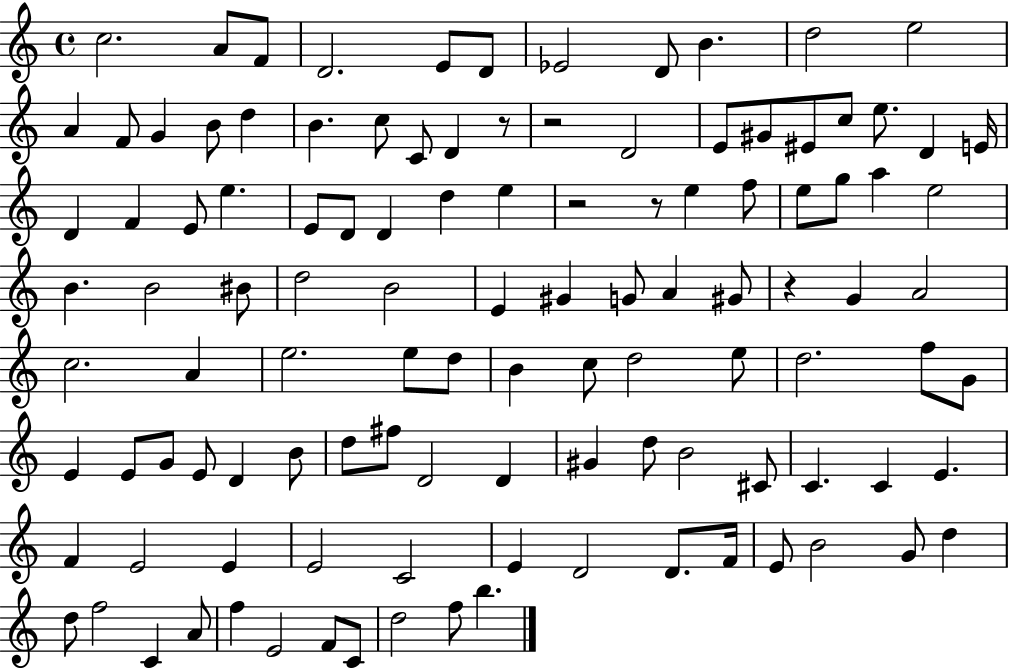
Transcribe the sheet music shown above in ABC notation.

X:1
T:
M:C
L:1/8
K:C
c6 A F | D6 E D | _E4 D B3 | d4 e4 |
A2 F G2 B d2 | B3 c C D2 z | z4 D4 | E ^G ^E c =e3/2 D2 =E/2 |
D2 F2 E e3 | E D D2 d2 e2 | z4 z e2 f | e g a2 e4 |
B3 B4 ^B | d4 B4 | E2 ^G2 =G A2 ^G | z2 G2 A4 |
c6 A2 | e6 e d | B2 c d4 e | d6 f G |
E2 E G E D2 B | d ^f D4 D2 | ^G2 d B4 ^C | C3 C2 E3 |
F2 E4 E2 | E4 C4 | E2 D4 D3/2 F/2 | E B4 G d2 |
d f4 C2 A | f2 E4 F C | d4 f b3 |]